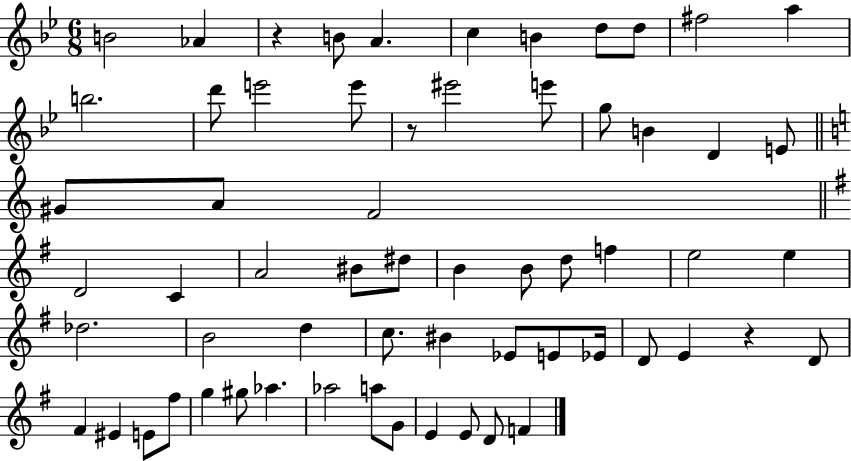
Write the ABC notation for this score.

X:1
T:
M:6/8
L:1/8
K:Bb
=B4 _A2 | z2 =B A3 | c2 =B2 d d | ^f4 a2 |
=b6 | d' =e'4 =e' | z ^e'4 =e' | g =B2 D2 =E ||
K:C
^G A F4 ||
K:G
D4 C2 | A4 ^B ^d | B2 B d =f2 | e4 e2 |
_d6 | B4 d2 | c3/2 ^B2 _E =E _E/2 | D E2 z2 D |
F2 ^E2 =E f | g2 ^g _a3 | _a4 =a G | E2 E D =F2 |]